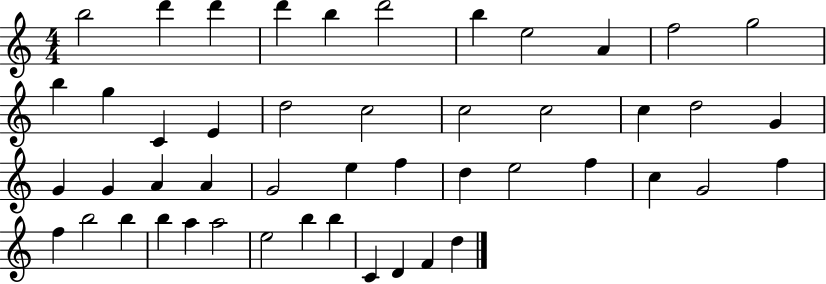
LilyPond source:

{
  \clef treble
  \numericTimeSignature
  \time 4/4
  \key c \major
  b''2 d'''4 d'''4 | d'''4 b''4 d'''2 | b''4 e''2 a'4 | f''2 g''2 | \break b''4 g''4 c'4 e'4 | d''2 c''2 | c''2 c''2 | c''4 d''2 g'4 | \break g'4 g'4 a'4 a'4 | g'2 e''4 f''4 | d''4 e''2 f''4 | c''4 g'2 f''4 | \break f''4 b''2 b''4 | b''4 a''4 a''2 | e''2 b''4 b''4 | c'4 d'4 f'4 d''4 | \break \bar "|."
}